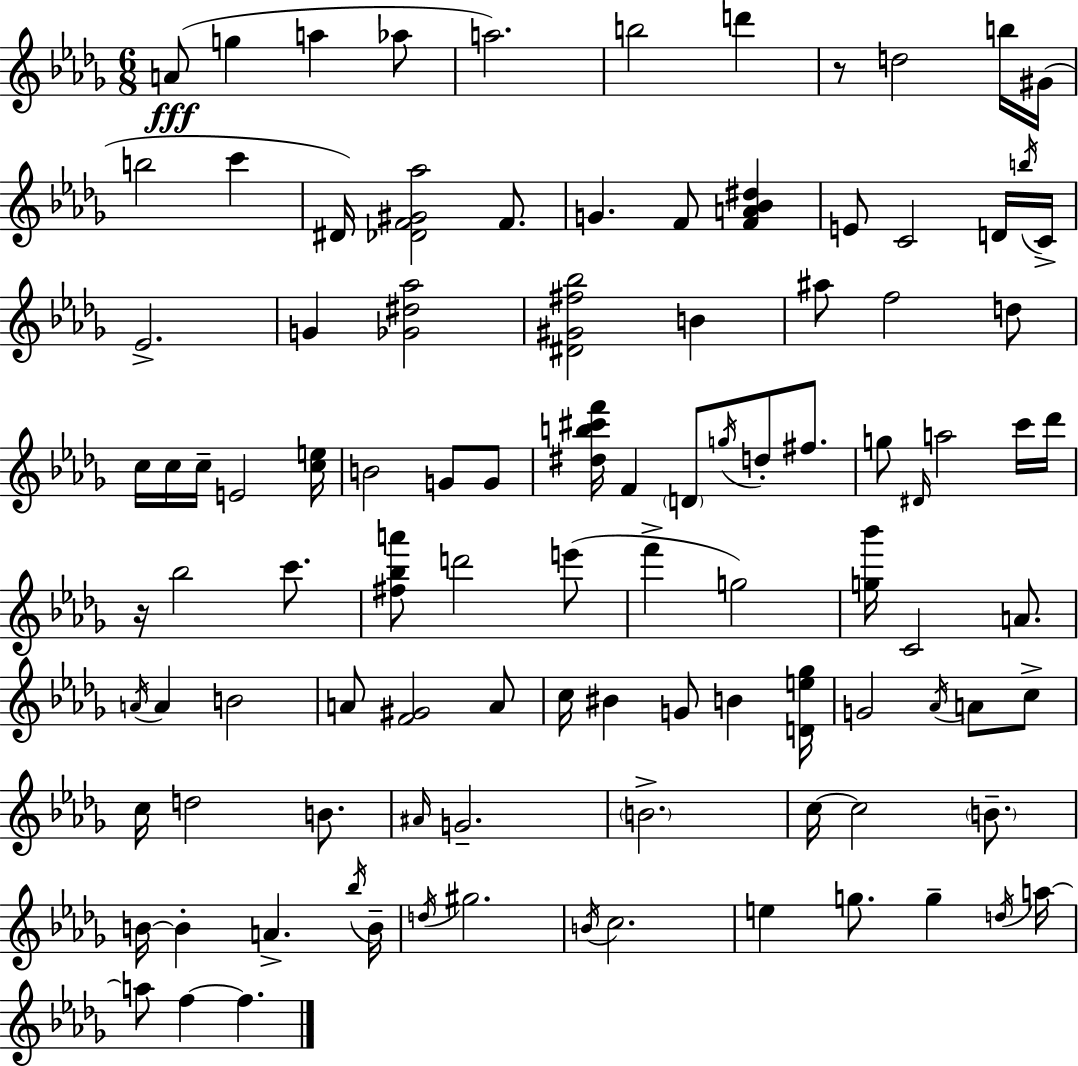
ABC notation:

X:1
T:
M:6/8
L:1/8
K:Bbm
(!fff!=A =g2 =a2 _a | =a6) | =b4 =d'2 | z =d4 =b/2 (^G/2 |
=b4 c'2 | ^D/2) [_DF^Ga]4 F3/2 | =G3 F [F=AB^d]2 | =E C4 =D/2 {/=b/2} !accent!C/2 |
!accent!E6 | =G2 [_G^da]4 | [^D^G^fb]4 =B2 | ^a f4 =d |
c/2 c/2 !tenuto!c/2 =E4 [c=e]/2 | =B4 =G =G | [^d=b^c'f']/2 F2 =D {/=g/2} .=d ^f3/2 | =g {^D/2} =a4 c'/2 _d'/2 |
z/2 b4 c'3/2 | [^fb=a'] =d'4 (=e' | !accent!f'2 =g4) | [=gb']/2 C4 =A3/2 |
{/=A/2} =A2 =B4 | =A [F^G]4 =A | c/2 ^B2 =G =B2 [=D=e_g]/2 | =G4 {/A/2} =A !accent!c |
c/2 =d4 =B3/2 | {^A/2} !tenuto!=G6 | !accent!=B6 | c/2- c4 !tenuto!=B3/2 |
=B/2- .=B2 !accent!=A3 {/_b/2} !tenuto!=B/2 | {/=d/2} ^g6 | {/=B/2} c6 | =e2 =g3/2 !tenuto!=g2 {/=d/2} =a/2- |
=a f2- f3 |]